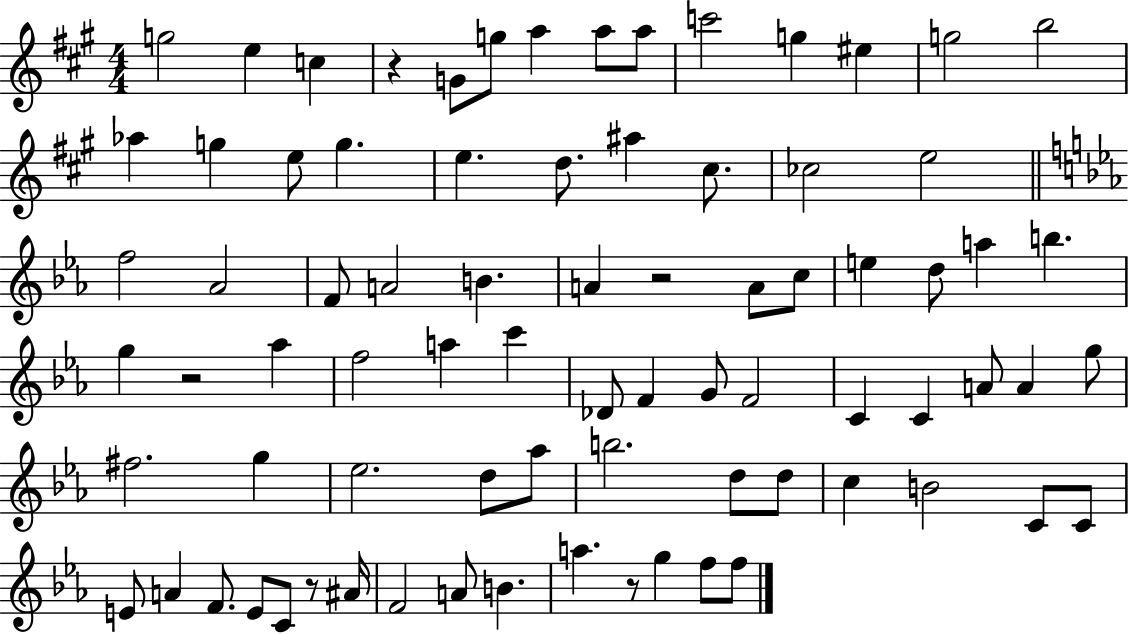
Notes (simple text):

G5/h E5/q C5/q R/q G4/e G5/e A5/q A5/e A5/e C6/h G5/q E#5/q G5/h B5/h Ab5/q G5/q E5/e G5/q. E5/q. D5/e. A#5/q C#5/e. Cb5/h E5/h F5/h Ab4/h F4/e A4/h B4/q. A4/q R/h A4/e C5/e E5/q D5/e A5/q B5/q. G5/q R/h Ab5/q F5/h A5/q C6/q Db4/e F4/q G4/e F4/h C4/q C4/q A4/e A4/q G5/e F#5/h. G5/q Eb5/h. D5/e Ab5/e B5/h. D5/e D5/e C5/q B4/h C4/e C4/e E4/e A4/q F4/e. E4/e C4/e R/e A#4/s F4/h A4/e B4/q. A5/q. R/e G5/q F5/e F5/e